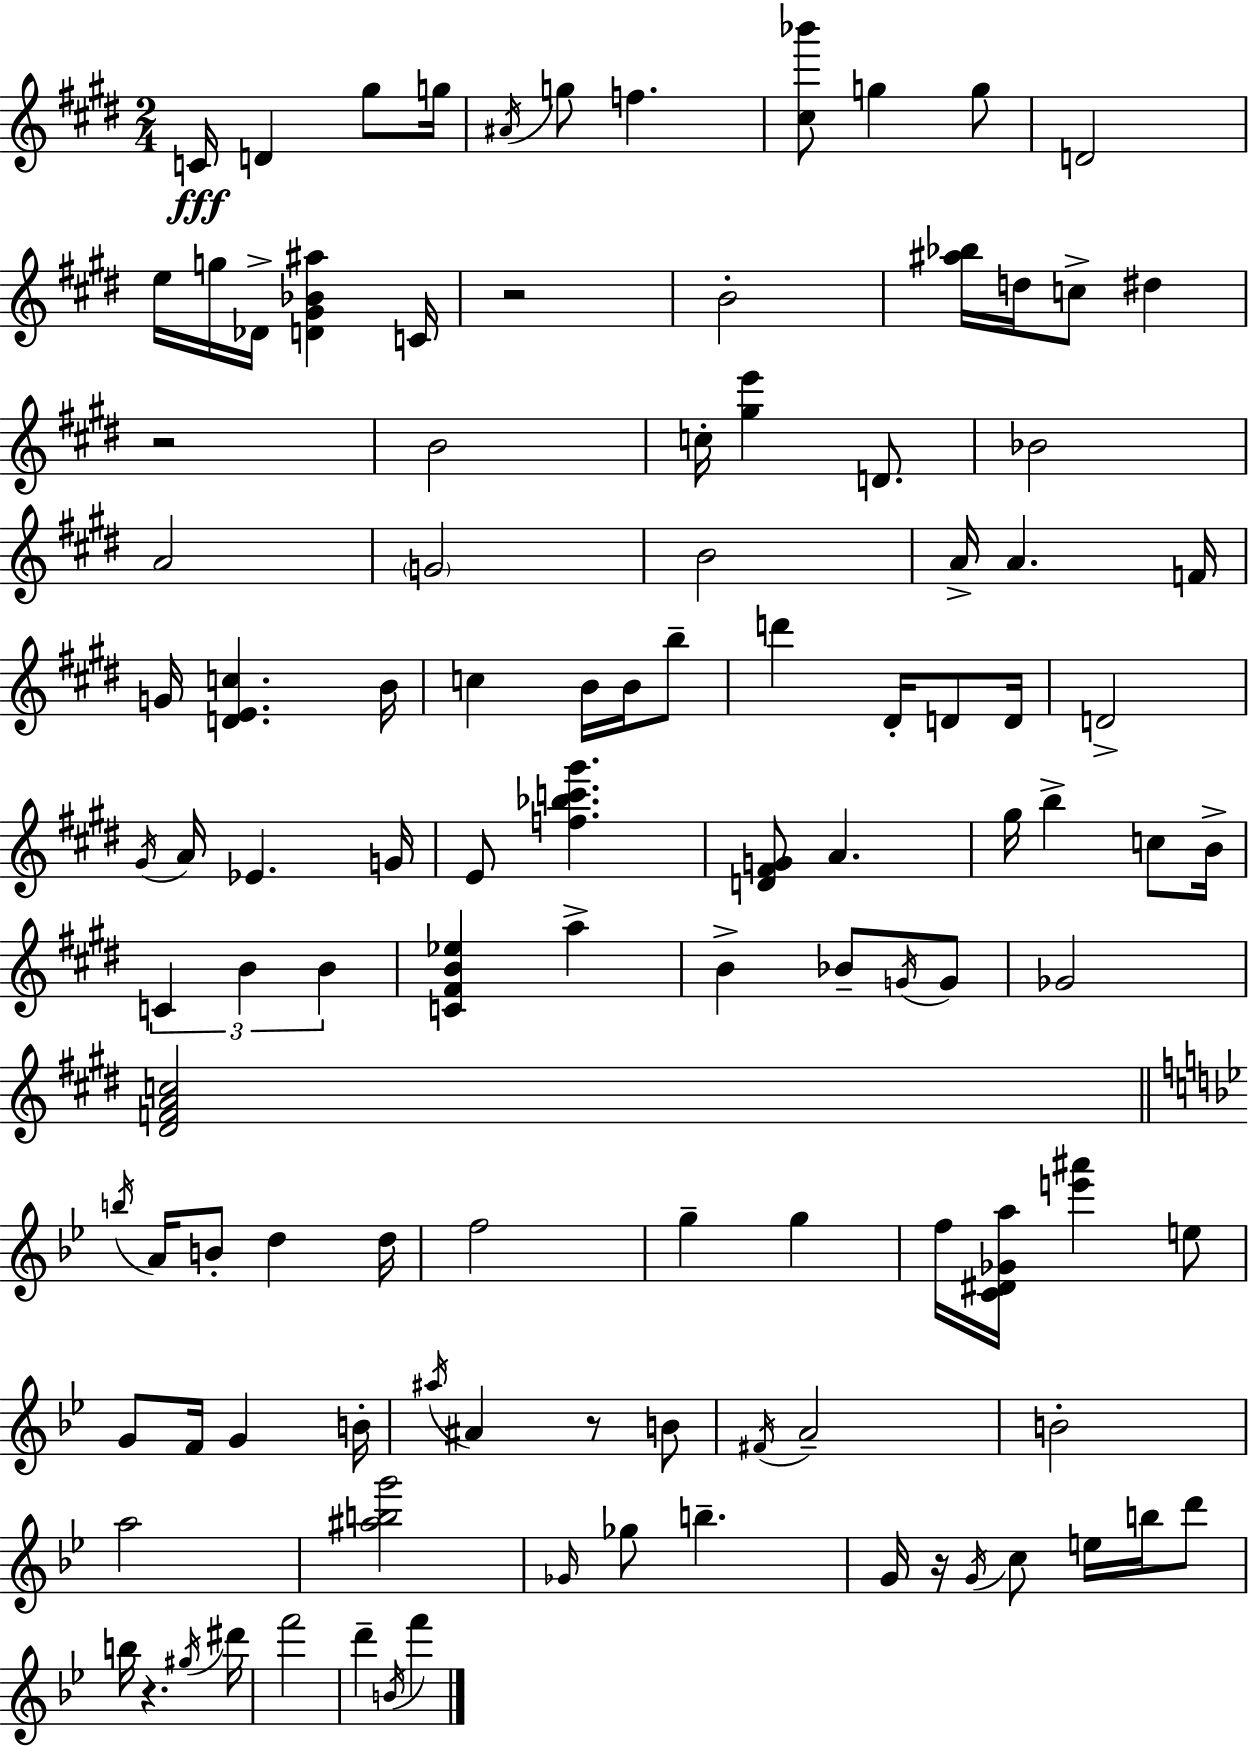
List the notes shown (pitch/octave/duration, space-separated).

C4/s D4/q G#5/e G5/s {A#4/s} G5/e F5/q. [C#5,Bb6]/e G5/q G5/e D4/h E5/s G5/s Db4/s [D4,G#4,Bb4,A#5]/q C4/s R/h B4/h [A#5,Bb5]/s D5/s C5/e D#5/q R/h B4/h C5/s [G#5,E6]/q D4/e. Bb4/h A4/h G4/h B4/h A4/s A4/q. F4/s G4/s [D4,E4,C5]/q. B4/s C5/q B4/s B4/s B5/e D6/q D#4/s D4/e D4/s D4/h {G#4/s} A4/s Eb4/q. G4/s E4/e [F5,Bb5,C6,G#6]/q. [D4,F#4,G4]/e A4/q. G#5/s B5/q C5/e B4/s 3(C4/q B4/q B4/q) [C4,F#4,B4,Eb5]/q A5/q B4/q Bb4/e {G4/s} G4/e Gb4/h [D#4,F4,A4,C5]/h {B5/s} A4/s B4/e D5/q D5/s F5/h G5/q G5/q F5/s [C4,D#4,Gb4,A5]/s [E6,A#6]/q E5/e G4/e F4/s G4/q B4/s {A#5/s} A#4/q R/e B4/e {F#4/s} A4/h B4/h A5/h [A#5,B5,G6]/h {Gb4/s} Gb5/e B5/q. G4/s R/s {G4/s} C5/e E5/s B5/s D6/e B5/s R/q. {G#5/s} D#6/s F6/h D6/q {B4/s} F6/q